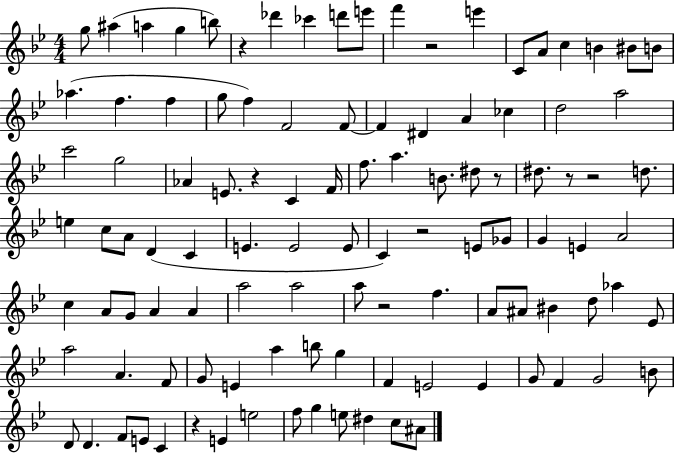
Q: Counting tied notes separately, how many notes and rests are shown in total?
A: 108